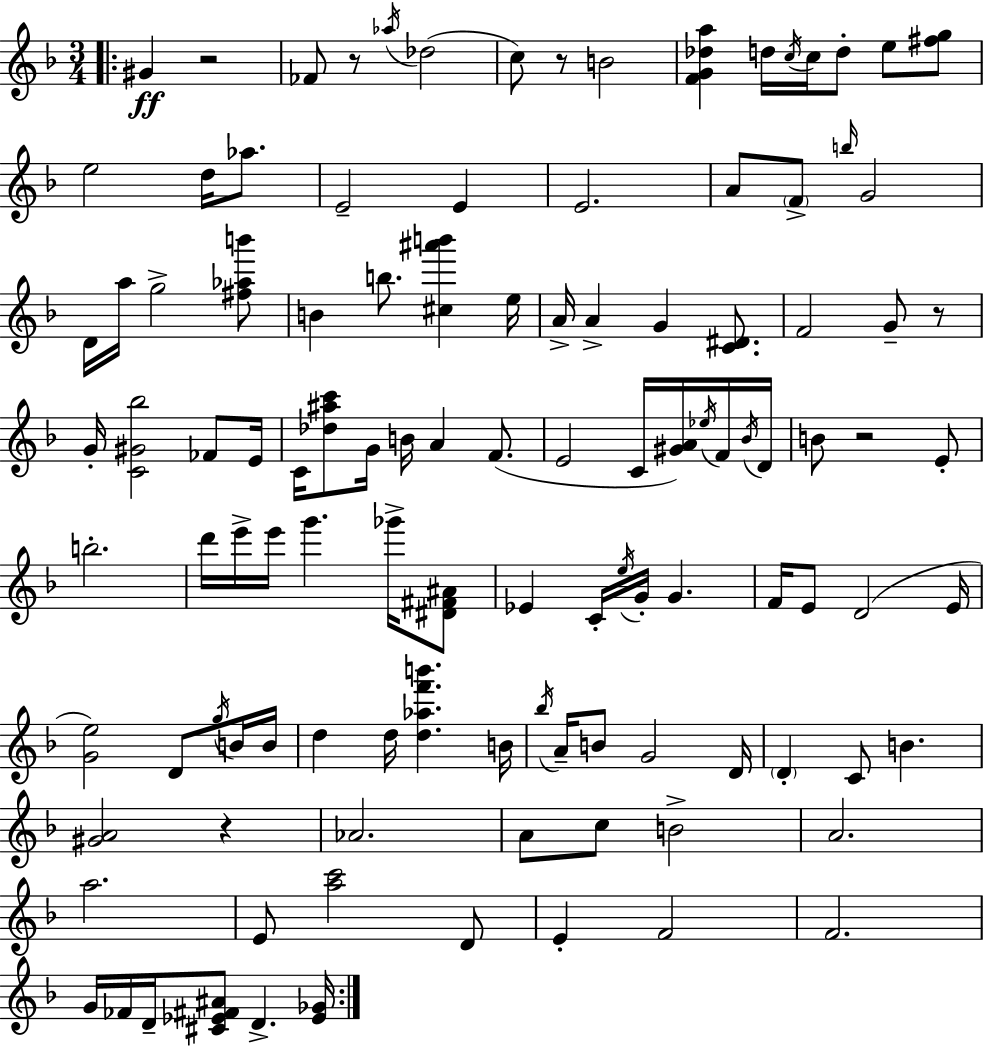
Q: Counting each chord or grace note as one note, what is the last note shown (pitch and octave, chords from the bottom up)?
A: [Eb4,Gb4]